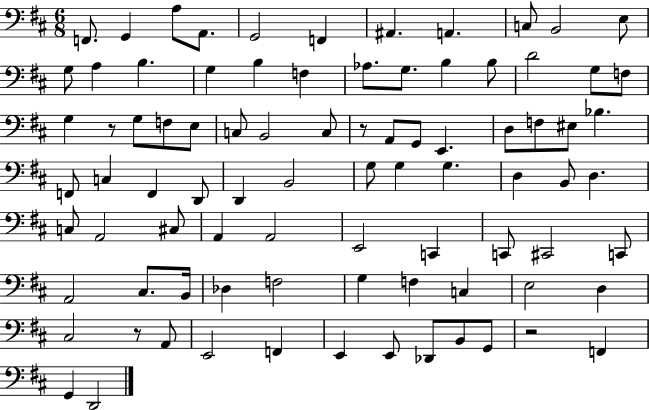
X:1
T:
M:6/8
L:1/8
K:D clef=bass
=F,,3/2 G,,2 A, A,,3/2 | G,,4 =F,,2 | ^A,,3 =A,,3 | =C, B,,4 E, |
G, A,2 B,3 | G,2 B,2 =F,2 | _A,3/2 G,3/2 B,2 B, | D4 G, =F, |
G,2 z G, =F, E, | =C, B,,4 =C, | z A,, G,, E,,3 | D, =F, ^E, _B,3 |
=F,, =C,2 =F,,2 D,, | D,,2 B,,4 | G, G,2 G,3 | D,2 B,, D,3 |
=C, A,,4 ^C, | A,,2 A,,4 | E,,4 =C,,2 | =C,, ^C,,4 =C,, |
A,,4 C,3/2 B,,/2 | _D,2 =F,4 | G,2 =F,2 =C,2 | E,4 D,2 |
C,4 z A,, | E,,4 =F,,2 | E,,2 E,, _D,, B,, G,, | z4 =F,,2 |
G,,2 D,,4 |]